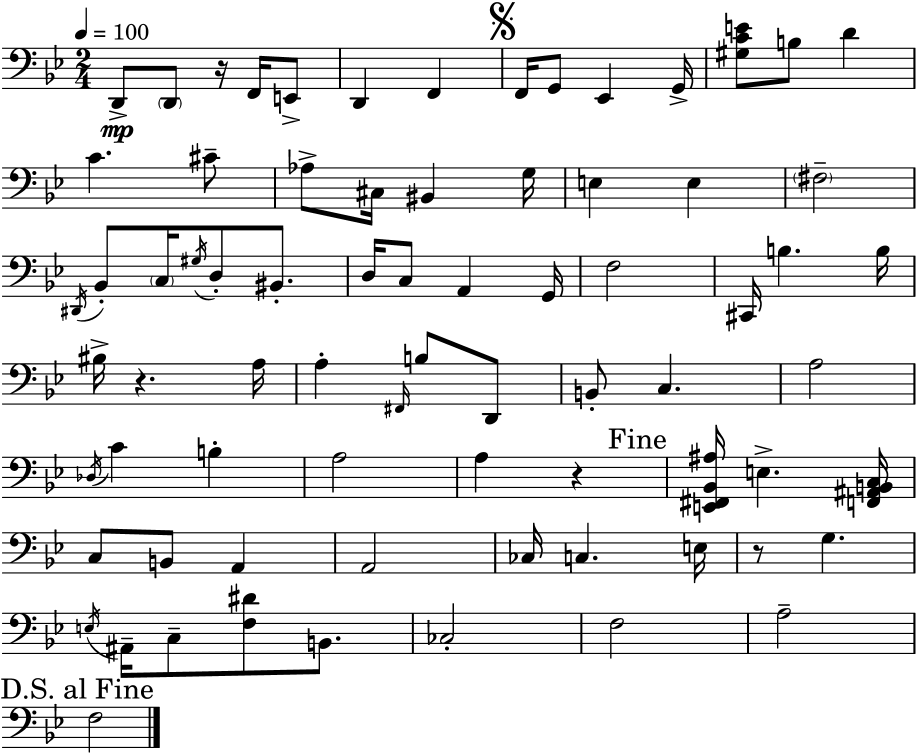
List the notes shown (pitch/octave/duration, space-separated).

D2/e D2/e R/s F2/s E2/e D2/q F2/q F2/s G2/e Eb2/q G2/s [G#3,C4,E4]/e B3/e D4/q C4/q. C#4/e Ab3/e C#3/s B#2/q G3/s E3/q E3/q F#3/h {D#2/s} Bb2/e C3/s {G#3/s} D3/e B#2/e. D3/s C3/e A2/q G2/s F3/h C#2/s B3/q. B3/s B#3/s R/q. A3/s A3/q {F#2/s} B3/e D2/e B2/e C3/q. A3/h {Db3/s} C4/q B3/q A3/h A3/q R/q [E2,F#2,Bb2,A#3]/s E3/q. [F2,A#2,B2,C3]/s C3/e B2/e A2/q A2/h Cb3/s C3/q. E3/s R/e G3/q. {E3/s} A#2/s C3/e [F3,D#4]/e B2/e. Cb3/h F3/h A3/h F3/h